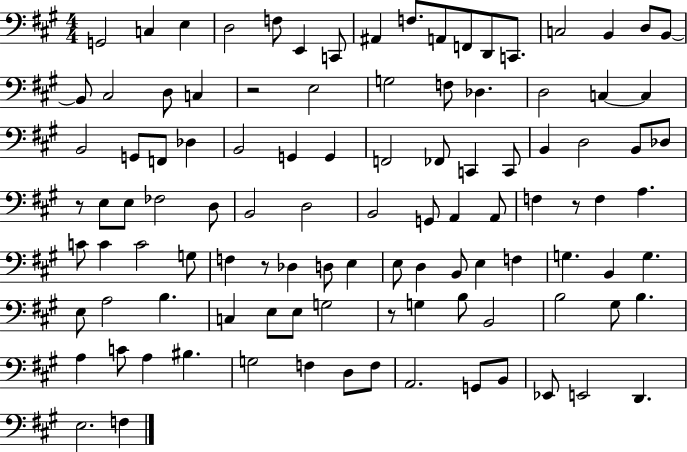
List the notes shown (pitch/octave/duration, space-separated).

G2/h C3/q E3/q D3/h F3/e E2/q C2/e A#2/q F3/e. A2/e F2/e D2/e C2/e. C3/h B2/q D3/e B2/e B2/e C#3/h D3/e C3/q R/h E3/h G3/h F3/e Db3/q. D3/h C3/q C3/q B2/h G2/e F2/e Db3/q B2/h G2/q G2/q F2/h Fb2/e C2/q C2/e B2/q D3/h B2/e Db3/e R/e E3/e E3/e Fb3/h D3/e B2/h D3/h B2/h G2/e A2/q A2/e F3/q R/e F3/q A3/q. C4/e C4/q C4/h G3/e F3/q R/e Db3/q D3/e E3/q E3/e D3/q B2/e E3/q F3/q G3/q. B2/q G3/q. E3/e A3/h B3/q. C3/q E3/e E3/e G3/h R/e G3/q B3/e B2/h B3/h G#3/e B3/q. A3/q C4/e A3/q B#3/q. G3/h F3/q D3/e F3/e A2/h. G2/e B2/e Eb2/e E2/h D2/q. E3/h. F3/q